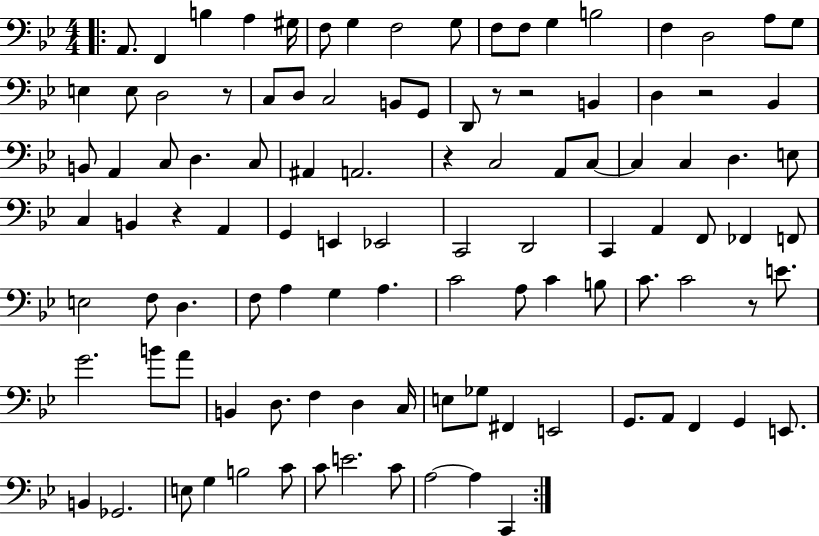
X:1
T:
M:4/4
L:1/8
K:Bb clef=bass
|: A,,3/2 F,,2 =B,2 A,2 ^G,/2 | F, G,2 F,4 G, | F, F, G,2 =B,4 | F,2 D,4 A, G, |
=E,2 =E, D,4 z | C, D, C,4 =B,, G,, | D,, z z4 =B,,2 | D,2 z4 B,,2 |
=B,, A,,2 C, D,3 C, | ^A,,2 =A,,6 | z2 C,4 A,, C,- | C,2 C,2 D,3 =E, |
C,2 =B,,2 z2 A,,2 | G,,2 =E,,2 _E,,4 | C,,4 D,,4 | C,,2 A,,2 F,, _F,,2 =F,, |
=E,4 F, D,3 | F, A,2 G,2 A,3 | C4 A, C2 =B, | C3/2 C4 z =E3/2 |
G6 =B A | =B,,2 D,3/2 F,2 D,2 C,/2 | =E, _G, ^F,,2 =E,,4 | G,,3/2 A,, F,,2 G,,2 =E,,3/2 |
=B,,2 _G,,6 | =E, G,2 =B,4 C | C =E6 C | A,4- A,2 C,,2 :|